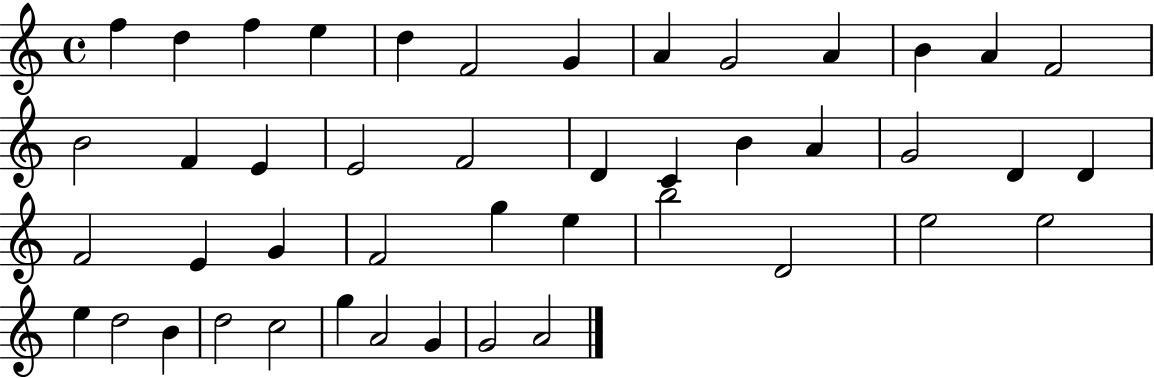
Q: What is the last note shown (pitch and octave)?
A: A4